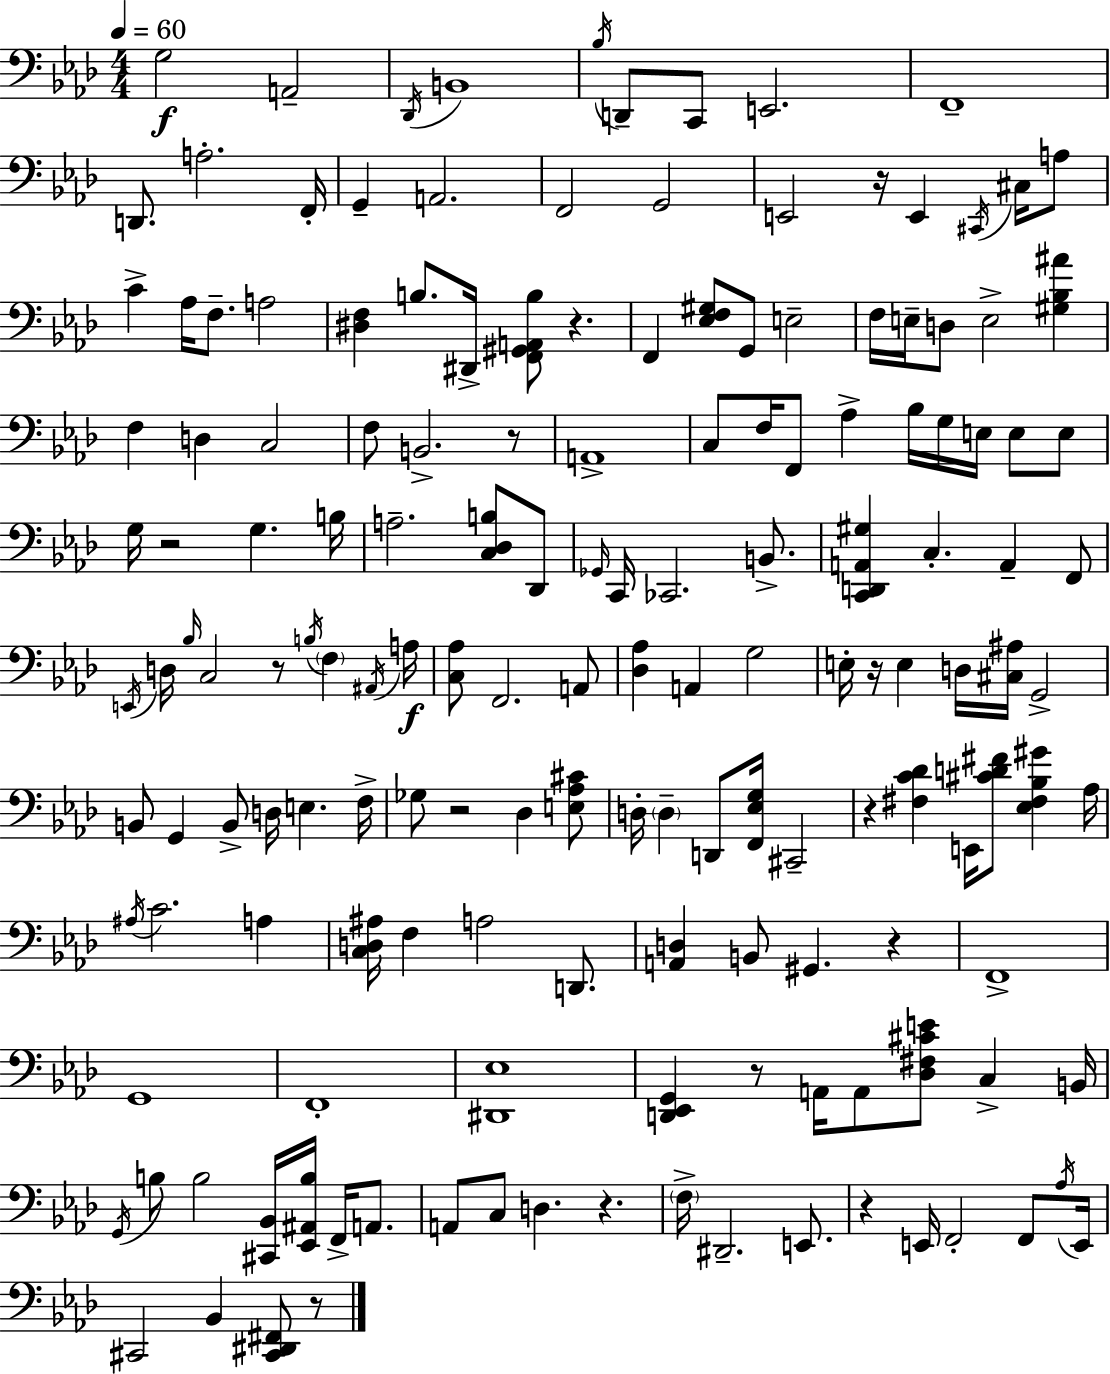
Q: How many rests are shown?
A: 13